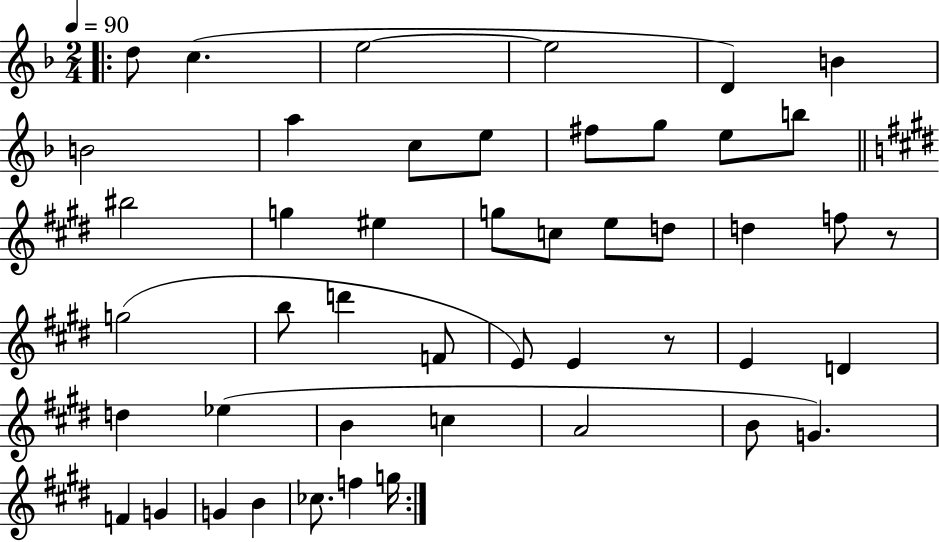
{
  \clef treble
  \numericTimeSignature
  \time 2/4
  \key f \major
  \tempo 4 = 90
  \repeat volta 2 { \bar ".|:" d''8 c''4.( | e''2~ | e''2 | d'4) b'4 | \break b'2 | a''4 c''8 e''8 | fis''8 g''8 e''8 b''8 | \bar "||" \break \key e \major bis''2 | g''4 eis''4 | g''8 c''8 e''8 d''8 | d''4 f''8 r8 | \break g''2( | b''8 d'''4 f'8 | e'8) e'4 r8 | e'4 d'4 | \break d''4 ees''4( | b'4 c''4 | a'2 | b'8 g'4.) | \break f'4 g'4 | g'4 b'4 | ces''8. f''4 g''16 | }
}